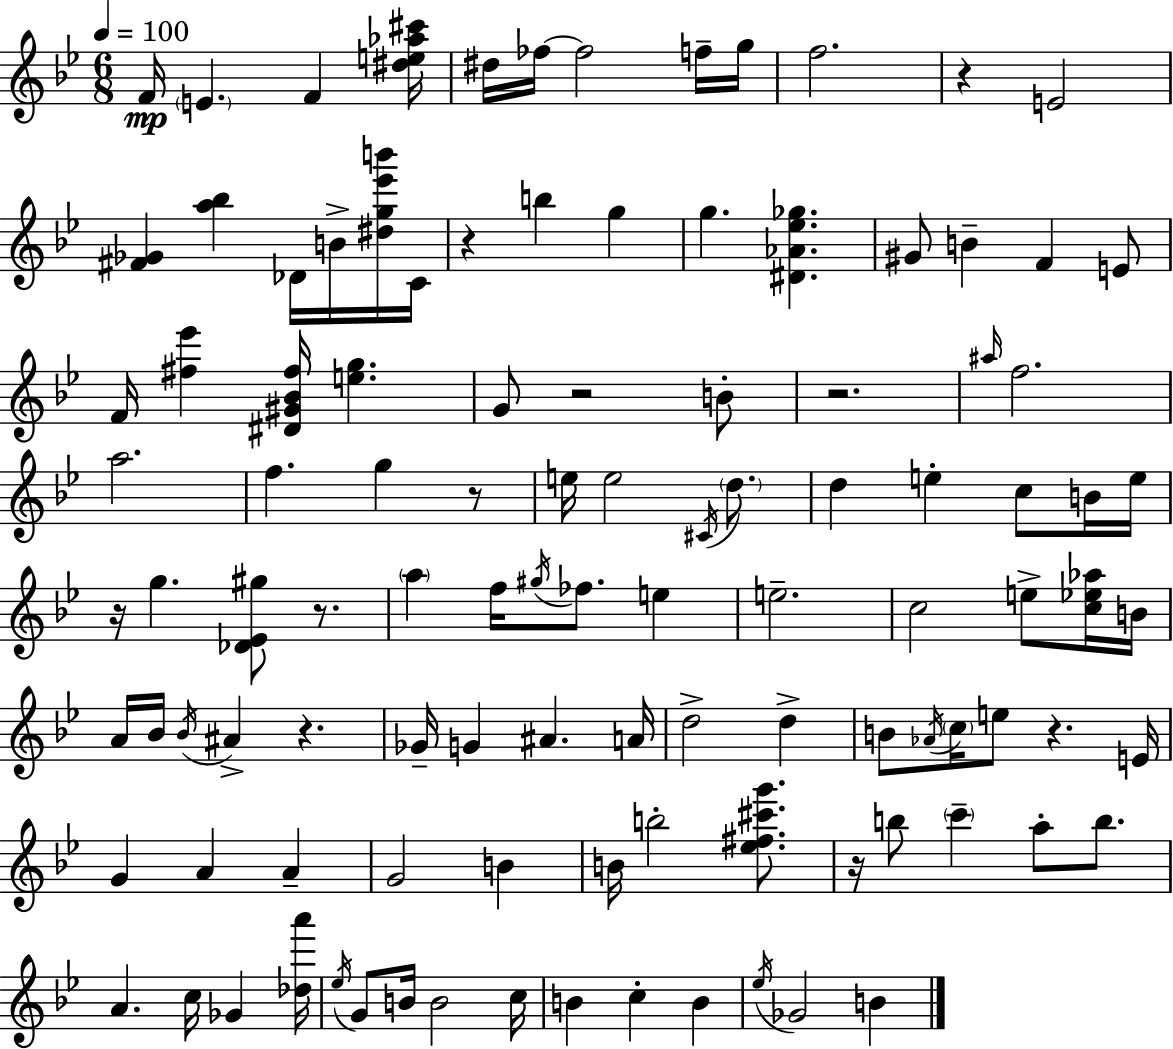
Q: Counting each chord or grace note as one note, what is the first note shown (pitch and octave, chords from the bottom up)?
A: F4